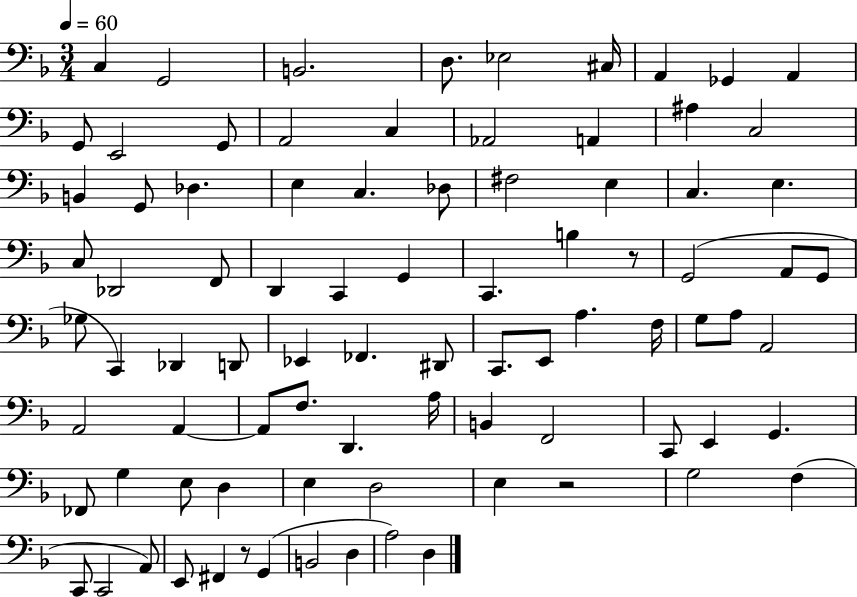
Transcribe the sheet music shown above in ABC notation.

X:1
T:
M:3/4
L:1/8
Q:1/4=60
K:F clef=bass
C,2 G,,4 | =B,,6 | D,3/2 _E,4 ^C,/2 | A,,2 _G,,2 A,,2 |
G,, E,,4 G,, | A,,4 C,2 | _A,,4 =A,,2 | ^A,2 C,4 |
=B,,2 G,, _D,3 | E,2 C,3 _D, | ^F,4 E,2 | C,3 E,3 |
C, _D,,4 F,, | D,,2 C,,2 G,,2 | C,,3 =B,2 z | (G,,4 A,, G,, |
_G, C,,2) _D,,2 =D,, | _E,,2 _F,,3 ^D,, | C,,3/2 E,, A,3 F,/2 | G, A, A,,4 |
A,,4 A,,2- | A,, F,3/2 D,,3 A,/2 | =B,,2 F,,4 | C,, E,,2 G,,3 |
_F,, G,2 E, D,2 | E,2 D,4 | E,2 z4 | G,4 (F,2 |
C,, C,,4 A,,) | E,, ^F,,2 z (G,,2 | =B,,4 D,2 | A,4) D,2 |]